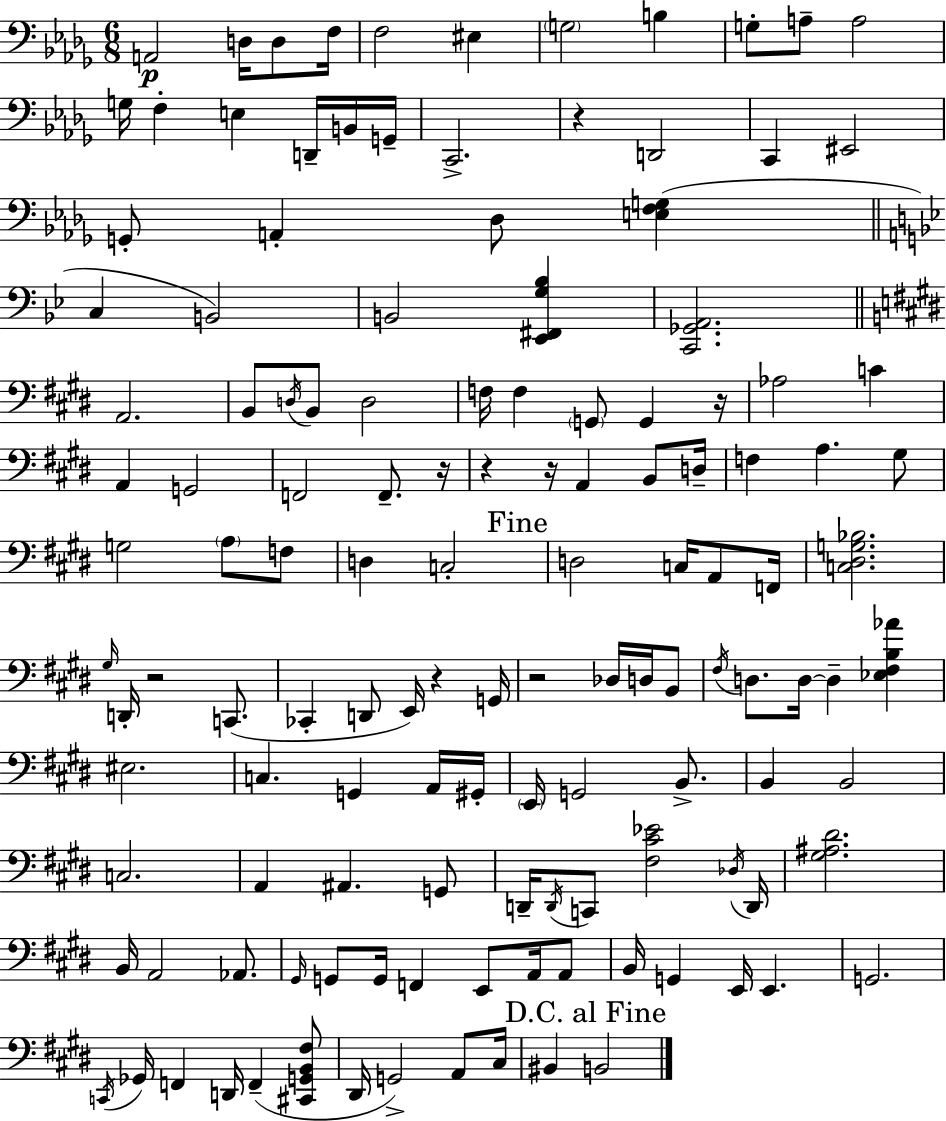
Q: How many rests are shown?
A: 8